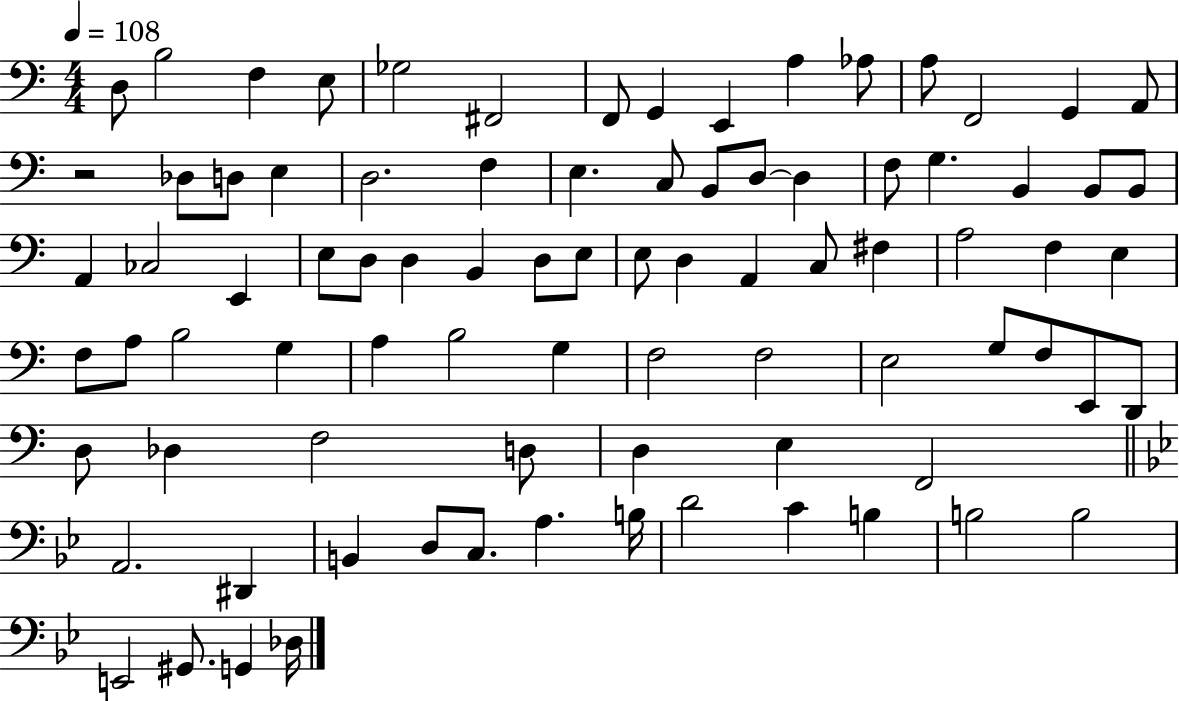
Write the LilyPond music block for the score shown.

{
  \clef bass
  \numericTimeSignature
  \time 4/4
  \key c \major
  \tempo 4 = 108
  d8 b2 f4 e8 | ges2 fis,2 | f,8 g,4 e,4 a4 aes8 | a8 f,2 g,4 a,8 | \break r2 des8 d8 e4 | d2. f4 | e4. c8 b,8 d8~ d4 | f8 g4. b,4 b,8 b,8 | \break a,4 ces2 e,4 | e8 d8 d4 b,4 d8 e8 | e8 d4 a,4 c8 fis4 | a2 f4 e4 | \break f8 a8 b2 g4 | a4 b2 g4 | f2 f2 | e2 g8 f8 e,8 d,8 | \break d8 des4 f2 d8 | d4 e4 f,2 | \bar "||" \break \key bes \major a,2. dis,4 | b,4 d8 c8. a4. b16 | d'2 c'4 b4 | b2 b2 | \break e,2 gis,8. g,4 des16 | \bar "|."
}